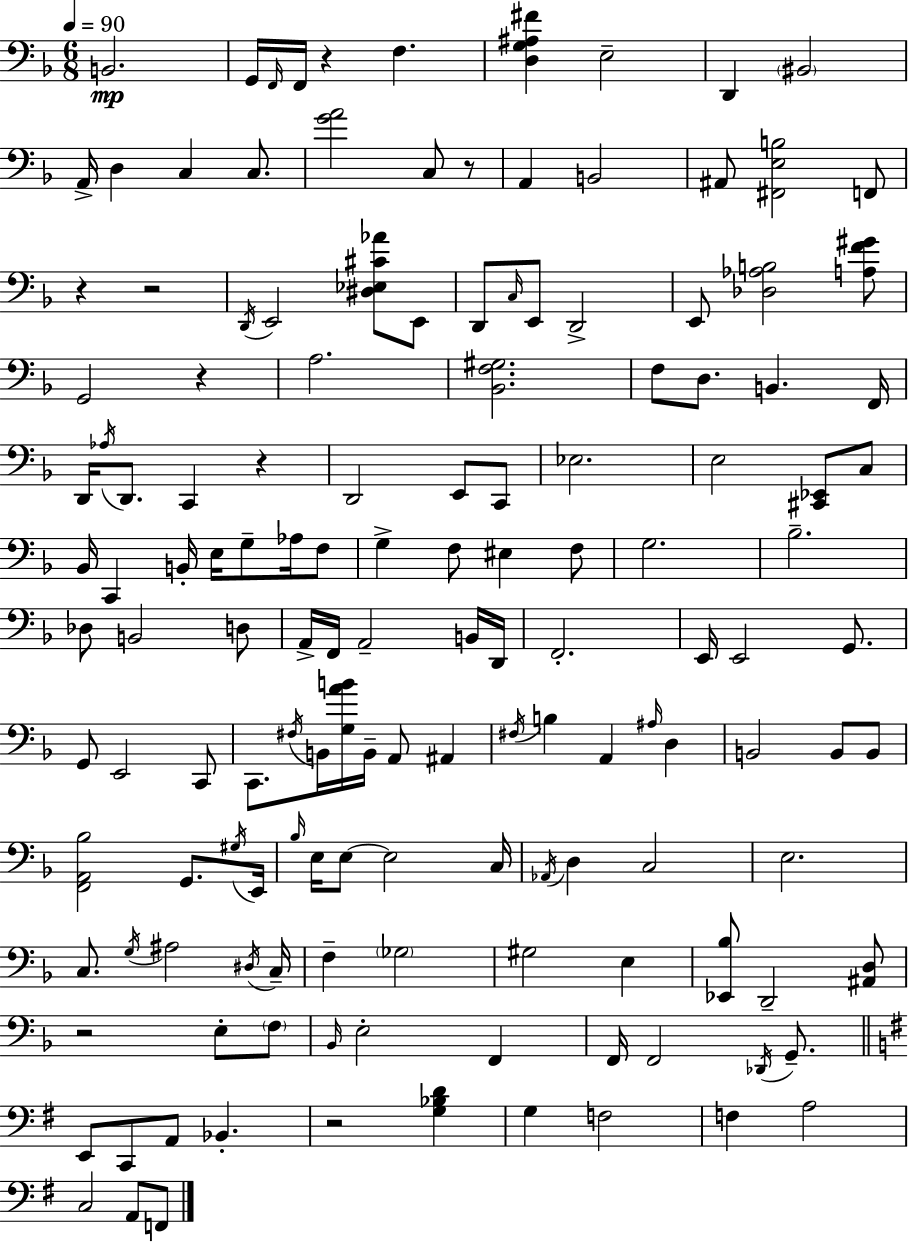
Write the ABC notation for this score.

X:1
T:
M:6/8
L:1/8
Q:1/4=90
K:Dm clef=bass
!mp!=B,,6 | G,,/2 {F,,/2} F,,/2 z2 F,3 | [D,G,^A,^F]2 !tenuto!E,4 | D,,2 ^B,,4 |
!accent!A,,/2 D,2 C,2 C,3/2 | [GA]4 C, z | A,,2 =B,,4 | ^A,, [^F,,E,=B,]4 =F,, |
z2 z4 | {/D,,/2} E,,4 [^D,_E,^C_A] =E,, | D,, {C,/2} E,, !accent!D,,4 | E,, [_D,_A,=B,]4 [=A,F^G] |
G,,4 z2 | A,6 | [B,,F,^G,]6 | F, D,3/2 =B,,3 F,,/2 |
D,,/2 {/_A,/2} D,,3/2 C,,2 z2 | D,,4 E,, C,, | _E,6 | E,4 [^C,,_E,,] =C, |
B,,/2 C,,2 .=B,,/2 E,/2 !tenuto!G, _A,/2 F, | !accent!G,2 F, ^E,2 F, | G,6 | !tenuto!B,6 |
_D, =B,,4 =D, | !accent!A,,/2 F,,/2 !tenuto!A,,4 =B,,/2 D,,/2 | .F,,6 | E,,/2 E,,4 G,,3/2 |
G,, E,,4 C,, | C,,3/2 {/^F,/2} =B,,/2 [G,A=B]/2 !tenuto!=B,,/2 A,, ^A,,2 | {/^F,/2} =B,2 A,,2 {^A,/2} D,2 | =B,,4 =B,, =B,, |
[F,,A,,B,]4 G,,3/2 {/^G,/2} E,,/2 | {B,/2} E,/2 E,- E,4 C,/2 | {/_A,,/2} D,2 C,4 | E,6 |
C,3/2 {/G,/2} ^A,4 {/^D,/2} !tenuto!C,/2 | !tenuto!F,2 _G,4 | ^G,4 E,2 | [_E,,B,] !tenuto!D,,4 [^A,,D,] |
z4 .E, F, | {B,,/2} .E,4 F,,2 | F,,/2 F,,4 {/_D,,/2} !tenuto!G,,3/2 ||
K:G clef=bass
E,, C,, A,, ._B,,3 | z4 [G,_B,D]2 | G,2 =F,4 | =F,2 A,4 |
C,4 A,, =F,, |]